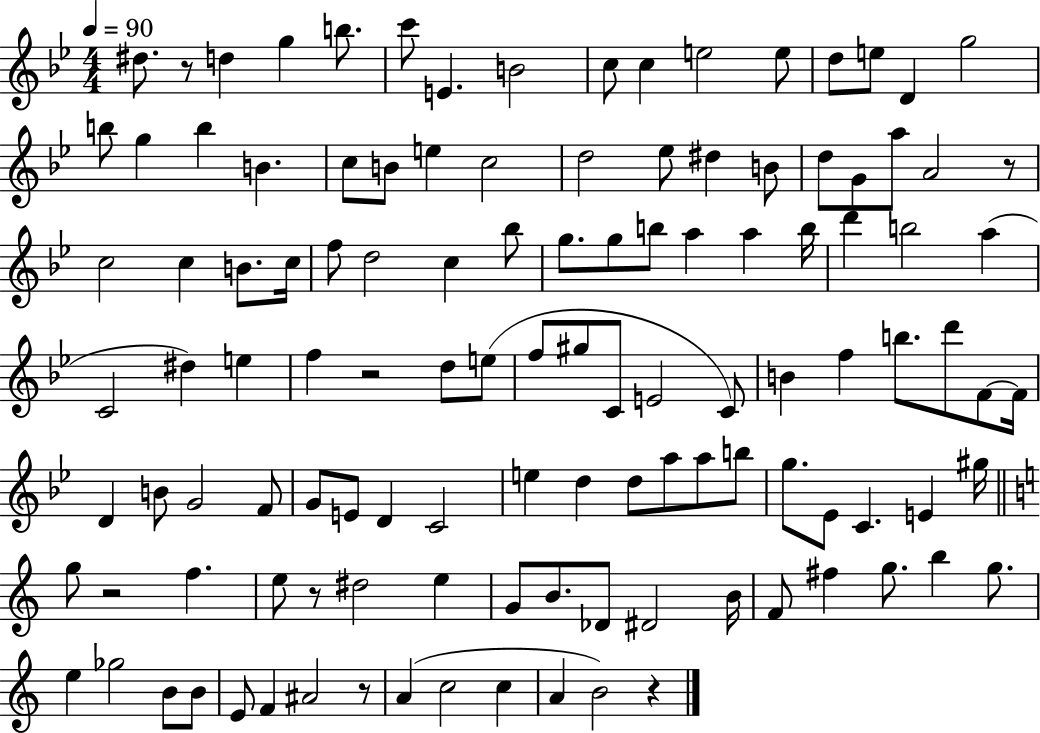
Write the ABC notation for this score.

X:1
T:
M:4/4
L:1/8
Q:1/4=90
K:Bb
^d3/2 z =d2 g2 =b3/2 | c' =E3 =B4 | c c2 =e4 =e | d =e D2 g4 |
=b g2 =b2 =B3 | c =B =e2 c4 | d4 e ^d2 =B | d G a A4 z |
c4 c2 =B3/2 c/2 | f d4 c2 b | g3/2 g =b a2 a2 =b/2 | d'2 =b4 (a2 |
C4 ^d2) =e2 | f2 z4 d (=e | f ^g C =E4 C) | =B2 f2 =b3/2 d' F- F/2 |
D2 =B G4 F | G =E D2 C4 | =e2 d2 d a a =b | g3/2 E C3 =E2 ^g/2 ||
K:Am
g z4 f3 | e z ^d4 e2 | G B3/2 _D ^D4 B/2 | F ^f2 g3/2 b2 g3/2 |
e2 _g4 B B | E F2 ^A4 z | (A2 c4 c2 | A2 B4) z2 |]